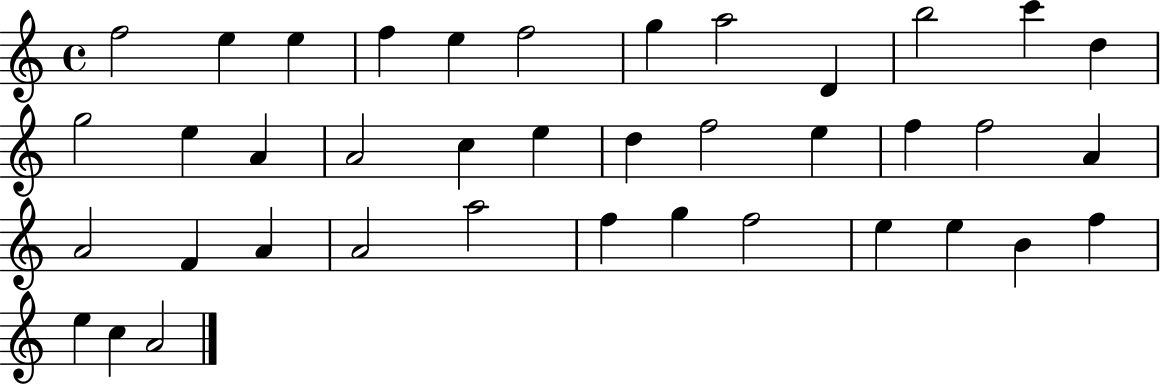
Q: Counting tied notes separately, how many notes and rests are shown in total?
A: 39